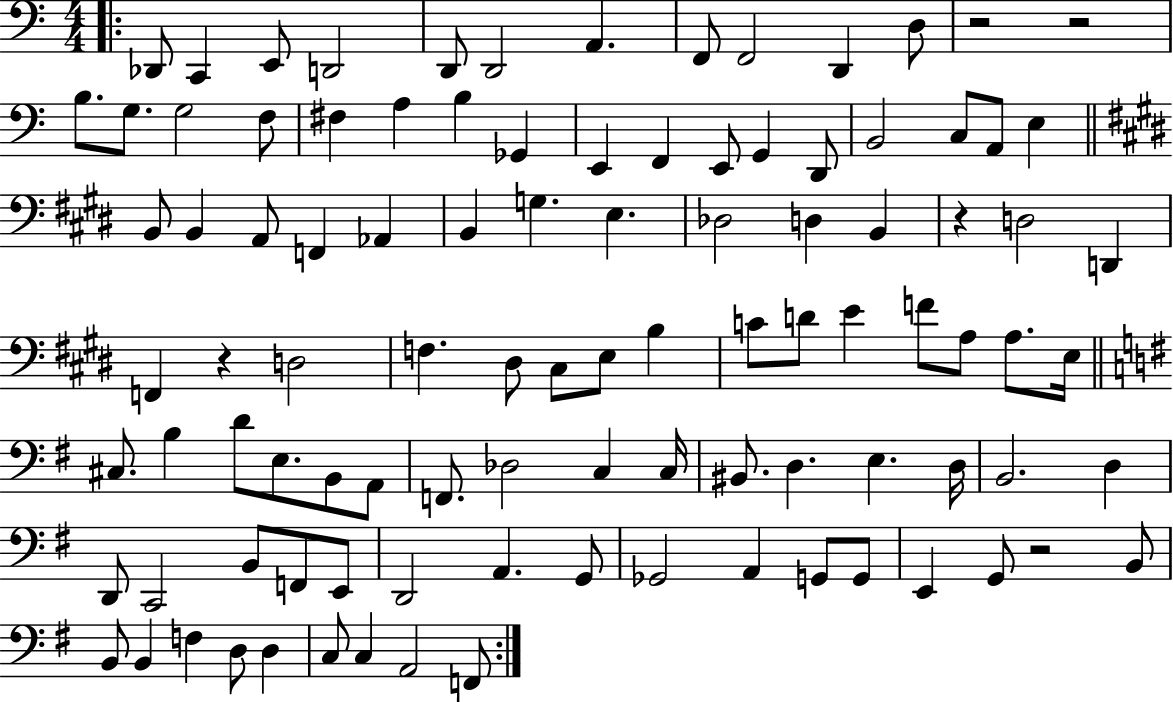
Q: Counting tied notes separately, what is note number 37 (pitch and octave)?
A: Db3